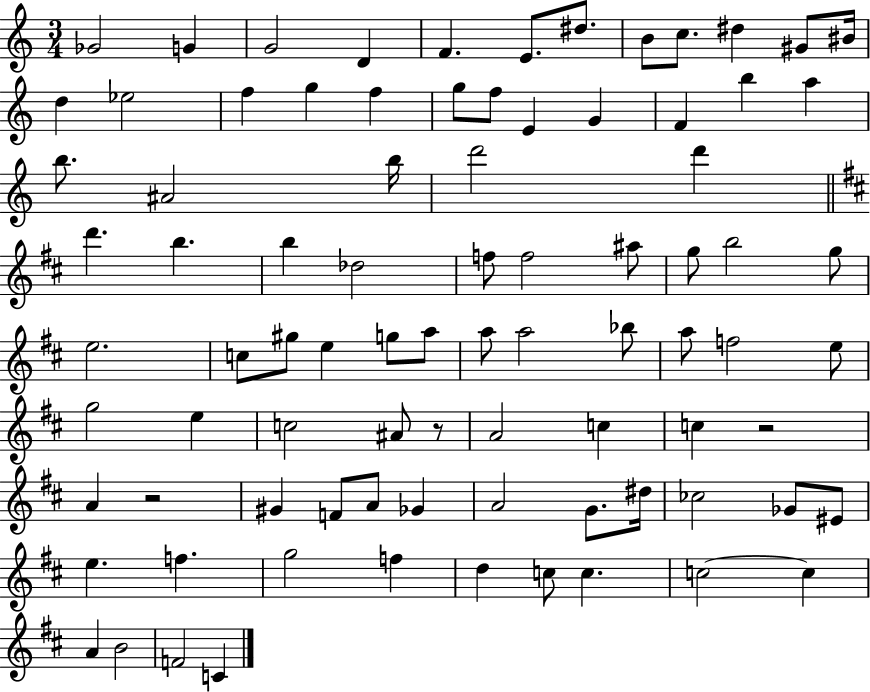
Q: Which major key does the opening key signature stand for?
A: C major